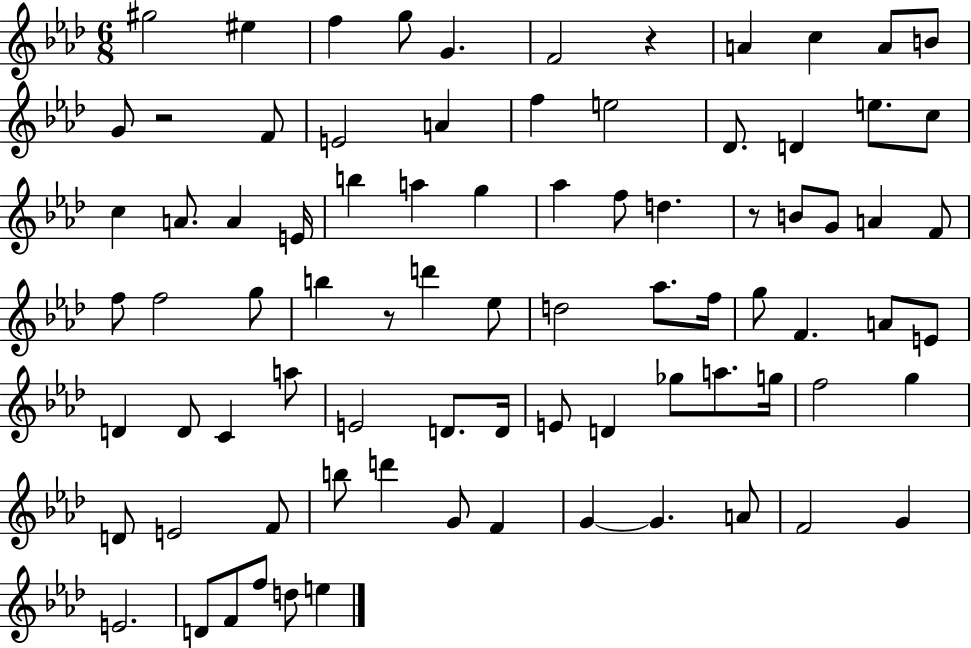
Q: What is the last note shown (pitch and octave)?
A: E5